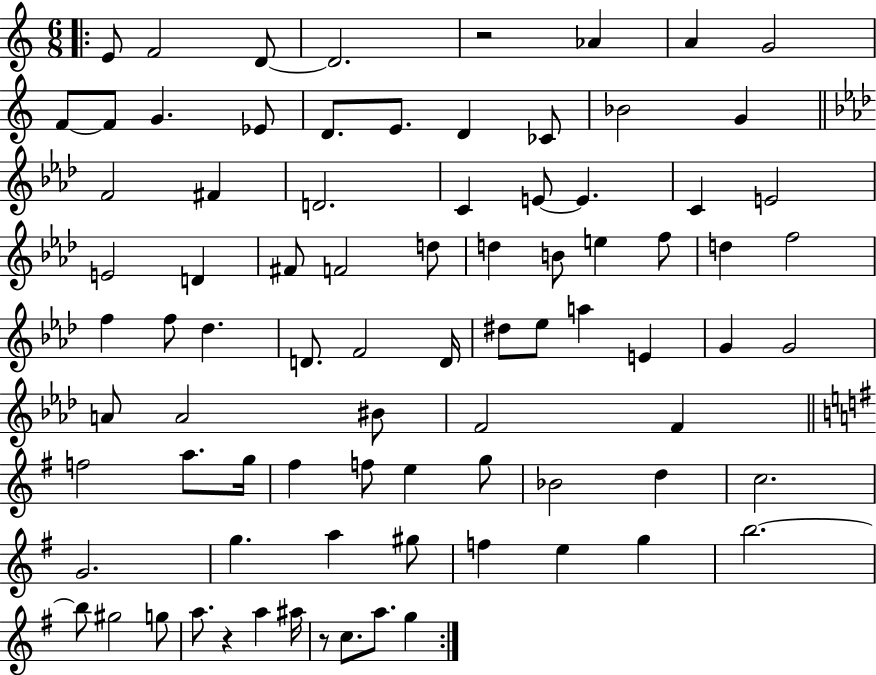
E4/e F4/h D4/e D4/h. R/h Ab4/q A4/q G4/h F4/e F4/e G4/q. Eb4/e D4/e. E4/e. D4/q Cb4/e Bb4/h G4/q F4/h F#4/q D4/h. C4/q E4/e E4/q. C4/q E4/h E4/h D4/q F#4/e F4/h D5/e D5/q B4/e E5/q F5/e D5/q F5/h F5/q F5/e Db5/q. D4/e. F4/h D4/s D#5/e Eb5/e A5/q E4/q G4/q G4/h A4/e A4/h B#4/e F4/h F4/q F5/h A5/e. G5/s F#5/q F5/e E5/q G5/e Bb4/h D5/q C5/h. G4/h. G5/q. A5/q G#5/e F5/q E5/q G5/q B5/h. B5/e G#5/h G5/e A5/e. R/q A5/q A#5/s R/e C5/e. A5/e. G5/q